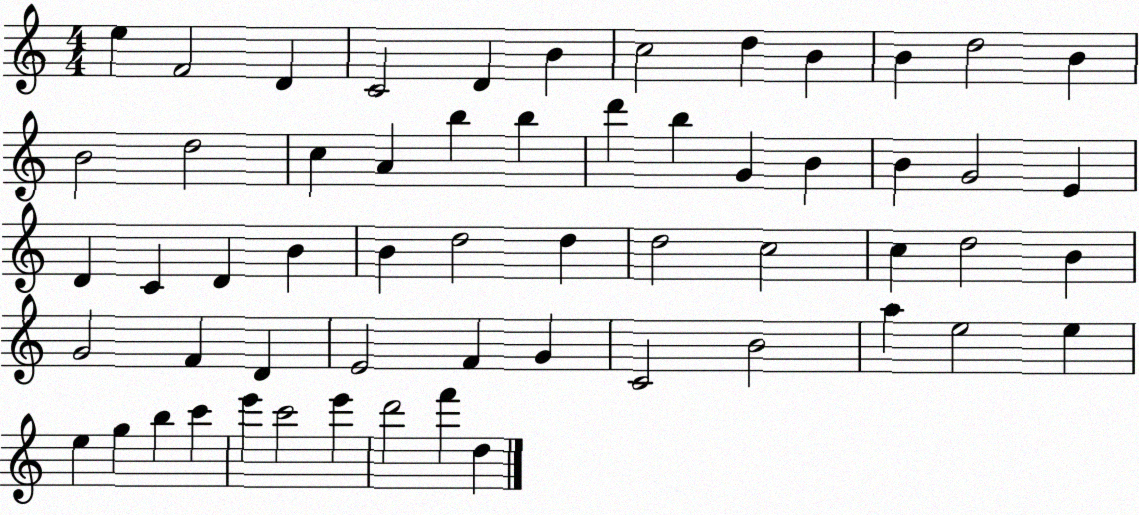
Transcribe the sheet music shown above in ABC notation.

X:1
T:
M:4/4
L:1/8
K:C
e2 F4 D2 | C4 D2 B2 | c4 d2 B2 | B2 d4 B2 |
B4 d4 | c2 A2 b2 b2 | d'2 b2 G2 B2 | B2 G4 E2 |
D2 C2 D2 B2 | B2 d4 d2 | d4 c4 | c2 d4 B2 |
G4 F2 D2 | E4 F2 G2 | C4 B4 | a2 e4 e2 |
e2 g2 b2 c'2 | e'2 c'4 e'2 | d'4 f'2 d2 |]